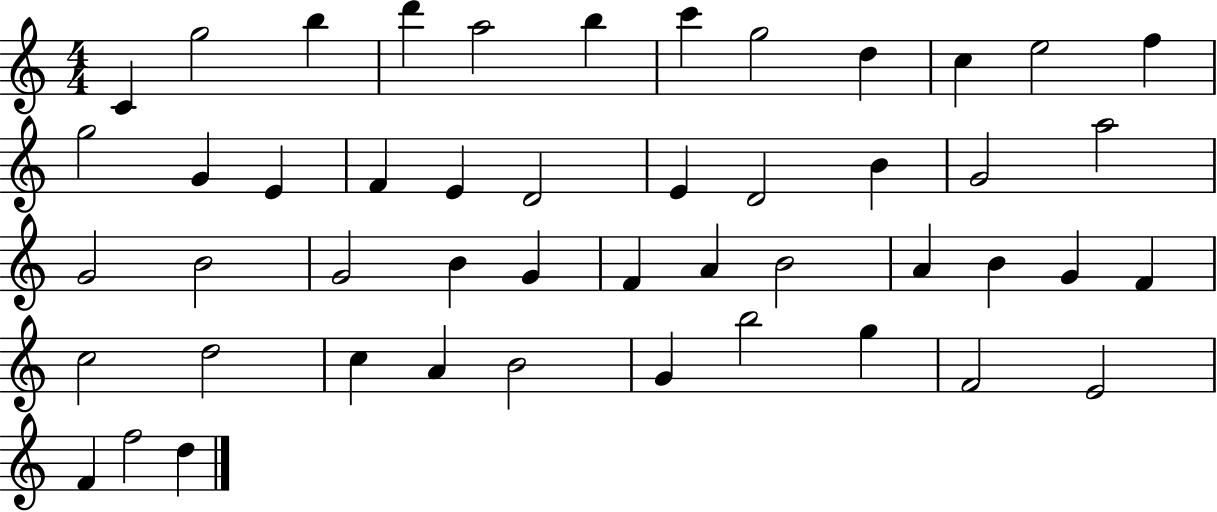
C4/q G5/h B5/q D6/q A5/h B5/q C6/q G5/h D5/q C5/q E5/h F5/q G5/h G4/q E4/q F4/q E4/q D4/h E4/q D4/h B4/q G4/h A5/h G4/h B4/h G4/h B4/q G4/q F4/q A4/q B4/h A4/q B4/q G4/q F4/q C5/h D5/h C5/q A4/q B4/h G4/q B5/h G5/q F4/h E4/h F4/q F5/h D5/q